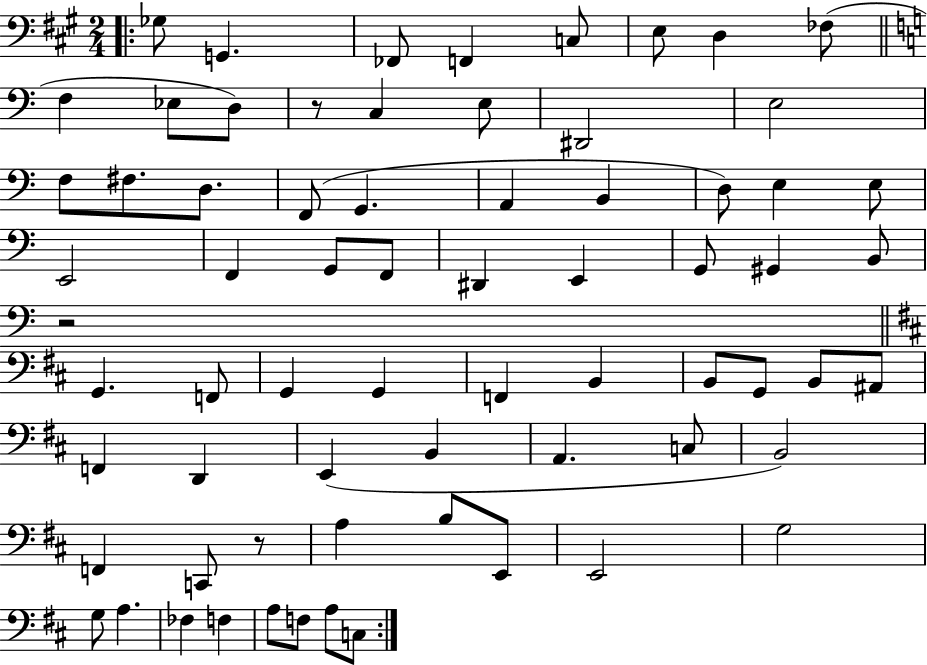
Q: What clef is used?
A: bass